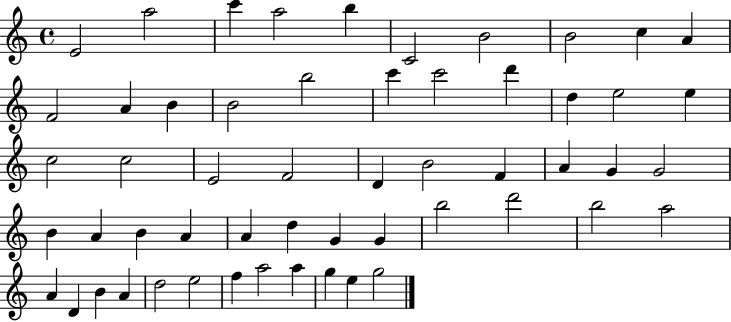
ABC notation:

X:1
T:
M:C
L:1/8
K:C
E4 a4 | c'2 a4 b2 | C4 B4 | B4 c2 A2 |
F4 A2 B2 | B4 b4 | c'2 c'4 d'2 | d2 e4 e2 |
c4 c4 | E4 F4 | D2 B4 F2 | A2 G2 G4 |
B2 A2 B2 A2 | A2 d2 G2 G2 | b4 d'4 | b4 a4 |
A2 D2 B2 A2 | d4 e4 | f2 a4 a2 | g2 e2 g4 |]